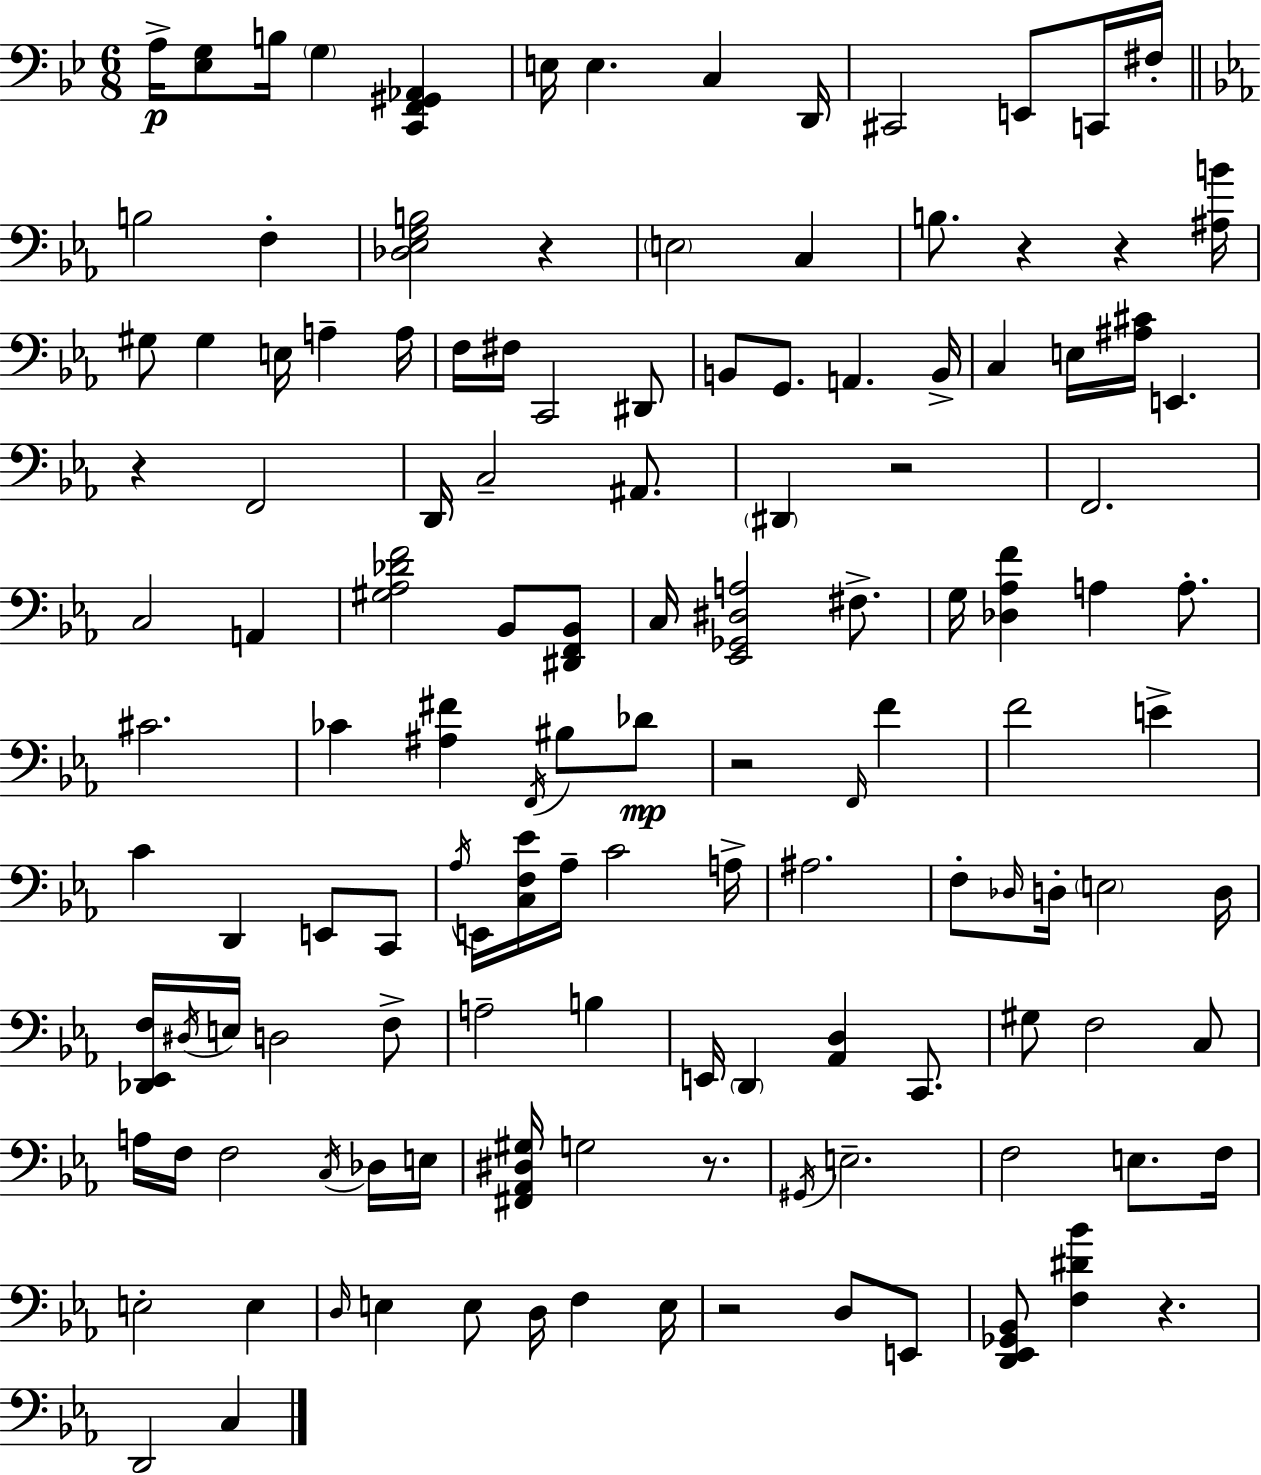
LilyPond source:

{
  \clef bass
  \numericTimeSignature
  \time 6/8
  \key g \minor
  a16->\p <ees g>8 b16 \parenthesize g4 <c, f, gis, aes,>4 | e16 e4. c4 d,16 | cis,2 e,8 c,16 fis16-. | \bar "||" \break \key ees \major b2 f4-. | <des ees g b>2 r4 | \parenthesize e2 c4 | b8. r4 r4 <ais b'>16 | \break gis8 gis4 e16 a4-- a16 | f16 fis16 c,2 dis,8 | b,8 g,8. a,4. b,16-> | c4 e16 <ais cis'>16 e,4. | \break r4 f,2 | d,16 c2-- ais,8. | \parenthesize dis,4 r2 | f,2. | \break c2 a,4 | <gis aes des' f'>2 bes,8 <dis, f, bes,>8 | c16 <ees, ges, dis a>2 fis8.-> | g16 <des aes f'>4 a4 a8.-. | \break cis'2. | ces'4 <ais fis'>4 \acciaccatura { f,16 } bis8 des'8\mp | r2 \grace { f,16 } f'4 | f'2 e'4-> | \break c'4 d,4 e,8 c,8 | \acciaccatura { aes16 } e,16 <c f ees'>16 aes16-- c'2 a16-> | ais2. | f8-. \grace { des16 } d16-. \parenthesize e2 d16 | \break <des, ees, f>16 \acciaccatura { dis16 } e16 d2 f8-> | a2-- b4 | e,16 \parenthesize d,4 <aes, d>4 c,8. | gis8 f2 c8 | \break a16 f16 f2 \acciaccatura { c16 } des16 e16 | <fis, aes, dis gis>16 g2 r8. | \acciaccatura { gis,16 } e2.-- | f2 e8. f16 | \break e2-. e4 | \grace { d16 } e4 e8 d16 f4 e16 | r2 d8 e,8 | <d, ees, ges, bes,>8 <f dis' bes'>4 r4. | \break d,2 c4 | \bar "|."
}